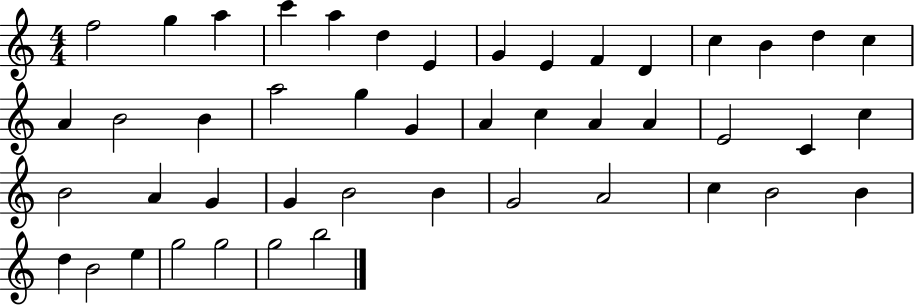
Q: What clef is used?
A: treble